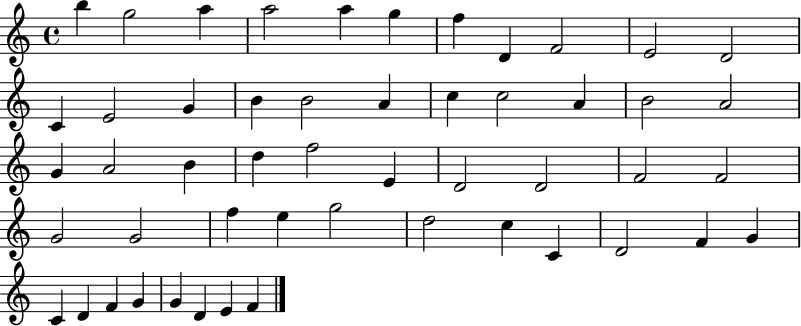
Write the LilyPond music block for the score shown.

{
  \clef treble
  \time 4/4
  \defaultTimeSignature
  \key c \major
  b''4 g''2 a''4 | a''2 a''4 g''4 | f''4 d'4 f'2 | e'2 d'2 | \break c'4 e'2 g'4 | b'4 b'2 a'4 | c''4 c''2 a'4 | b'2 a'2 | \break g'4 a'2 b'4 | d''4 f''2 e'4 | d'2 d'2 | f'2 f'2 | \break g'2 g'2 | f''4 e''4 g''2 | d''2 c''4 c'4 | d'2 f'4 g'4 | \break c'4 d'4 f'4 g'4 | g'4 d'4 e'4 f'4 | \bar "|."
}